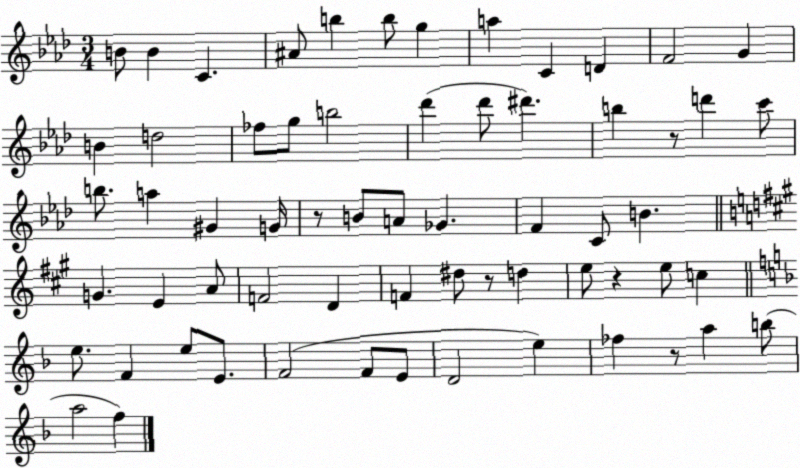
X:1
T:
M:3/4
L:1/8
K:Ab
=B =B2 C3 | ^A =b2 =b g2 | =a2 C2 =D2 | F4 G2 |
=B2 =d4 | _f g =b4 | (d'2 d' ^d'3) | =b2 z =d'2 c' |
=b3/2 =a2 ^G2 =G/2 | z =B =A _G3 | F2 C =B3 ||
K:A
=G3 E2 A | =F4 D2 | =F2 ^d z =d2 | e z2 e =c2 ||
K:F
e3/2 F2 e E3/2 | (F4 F E | D4 e2) | _f2 z a2 (=b |
a4 f2) |]